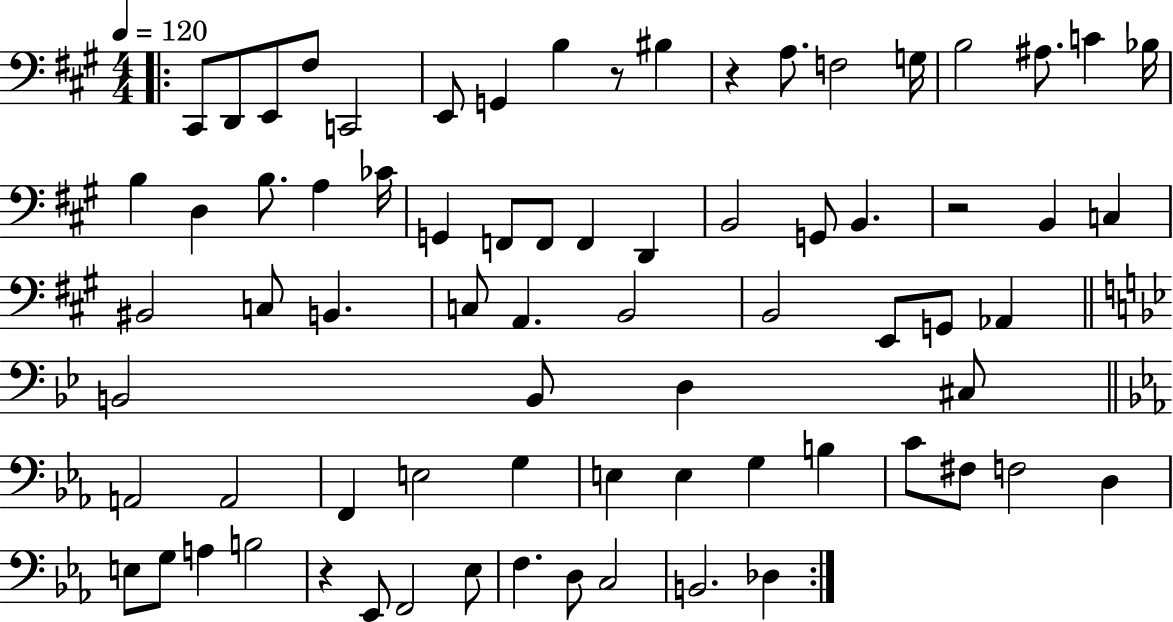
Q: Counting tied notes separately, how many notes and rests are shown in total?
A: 74